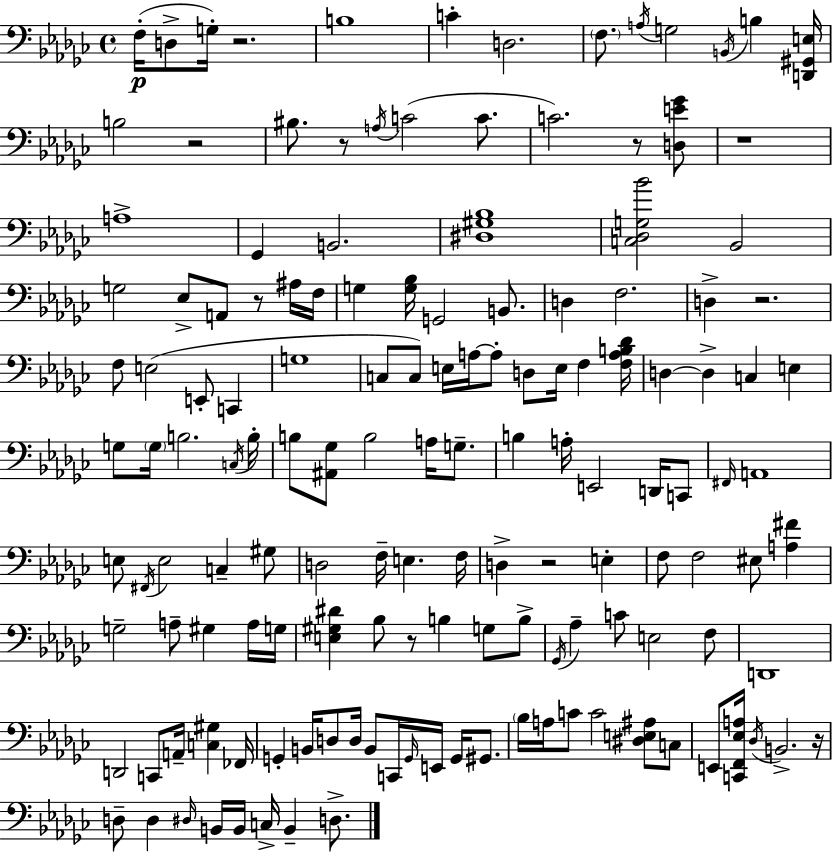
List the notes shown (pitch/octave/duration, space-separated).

F3/s D3/e G3/s R/h. B3/w C4/q D3/h. F3/e. {A3/s} G3/h {B2/s} B3/q [D2,G#2,E3]/s B3/h R/h B#3/e. R/e {A3/s} C4/h C4/e. C4/h. R/e [D3,E4,Gb4]/e R/w A3/w Gb2/q B2/h. [D#3,G#3,Bb3]/w [C3,Db3,G3,Bb4]/h Bb2/h G3/h Eb3/e A2/e R/e A#3/s F3/s G3/q [G3,Bb3]/s G2/h B2/e. D3/q F3/h. D3/q R/h. F3/e E3/h E2/e C2/q G3/w C3/e C3/e E3/s A3/s A3/e D3/e E3/s F3/q [F3,A3,B3,Db4]/s D3/q D3/q C3/q E3/q G3/e G3/s B3/h. {C3/s} B3/s B3/e [A#2,Gb3]/e B3/h A3/s G3/e. B3/q A3/s E2/h D2/s C2/e {F#2/s} A2/w E3/e {F#2/s} E3/h C3/q G#3/e D3/h F3/s E3/q. F3/s D3/q R/h E3/q F3/e F3/h E#3/e [A3,F#4]/q G3/h A3/e G#3/q A3/s G3/s [E3,G#3,D#4]/q Bb3/e R/e B3/q G3/e B3/e {Gb2/s} Ab3/q C4/e E3/h F3/e D2/w D2/h C2/e A2/s [C3,G#3]/q Fb2/s G2/q B2/s D3/e D3/s B2/e C2/s {G2/s} E2/s G2/s G#2/e. Bb3/s A3/s C4/e C4/h [D#3,E3,A#3]/e C3/e E2/e [C2,F2,Eb3,A3]/s {Db3/s} B2/h. R/s D3/e D3/q {D#3/s} B2/s B2/s C3/s B2/q D3/e.